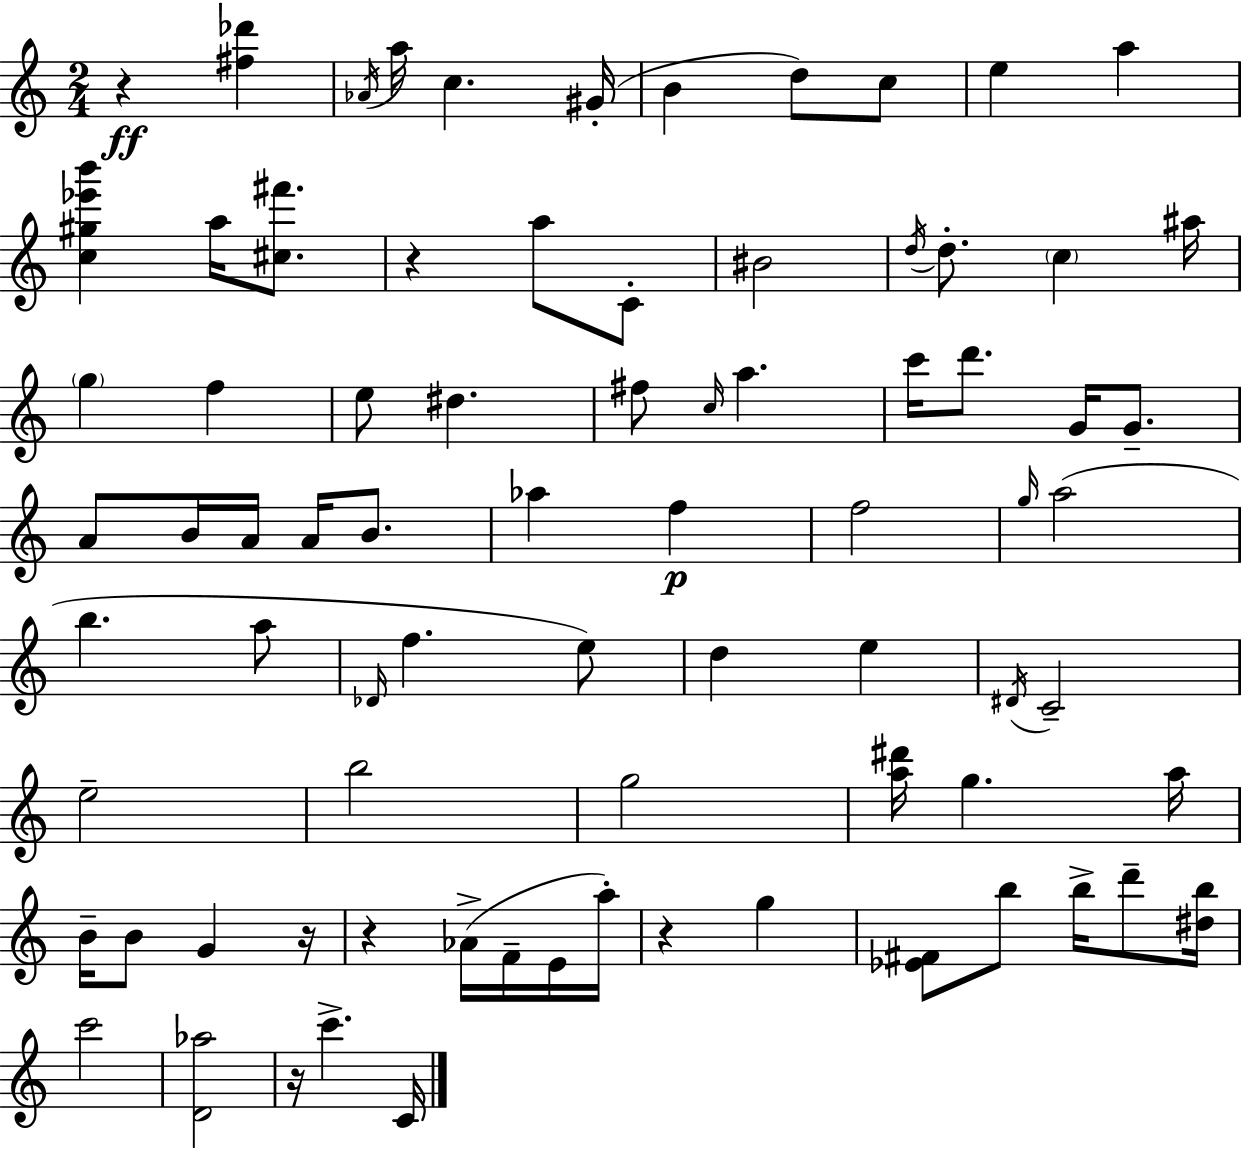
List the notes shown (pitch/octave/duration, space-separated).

R/q [F#5,Db6]/q {Ab4/s} A5/s C5/q. G#4/s B4/q D5/e C5/e E5/q A5/q [C5,G#5,Eb6,B6]/q A5/s [C#5,F#6]/e. R/q A5/e C4/e B#4/h {D5/s} D5/e. C5/q A#5/s G5/q F5/q E5/e D#5/q. F#5/e {C5/s} A5/q. C6/s D6/e. G4/s G4/e. A4/e B4/s A4/s A4/s B4/e. Ab5/q F5/q F5/h {G5/s} A5/h B5/q. A5/e {Db4/s} F5/q. E5/e D5/q E5/q {D#4/s} C4/h E5/h B5/h G5/h [A5,D#6]/s G5/q. A5/s B4/s B4/e G4/q R/s R/q Ab4/s F4/s E4/s A5/s R/q G5/q [Eb4,F#4]/e B5/e B5/s D6/e [D#5,B5]/s C6/h [D4,Ab5]/h R/s C6/q. C4/s